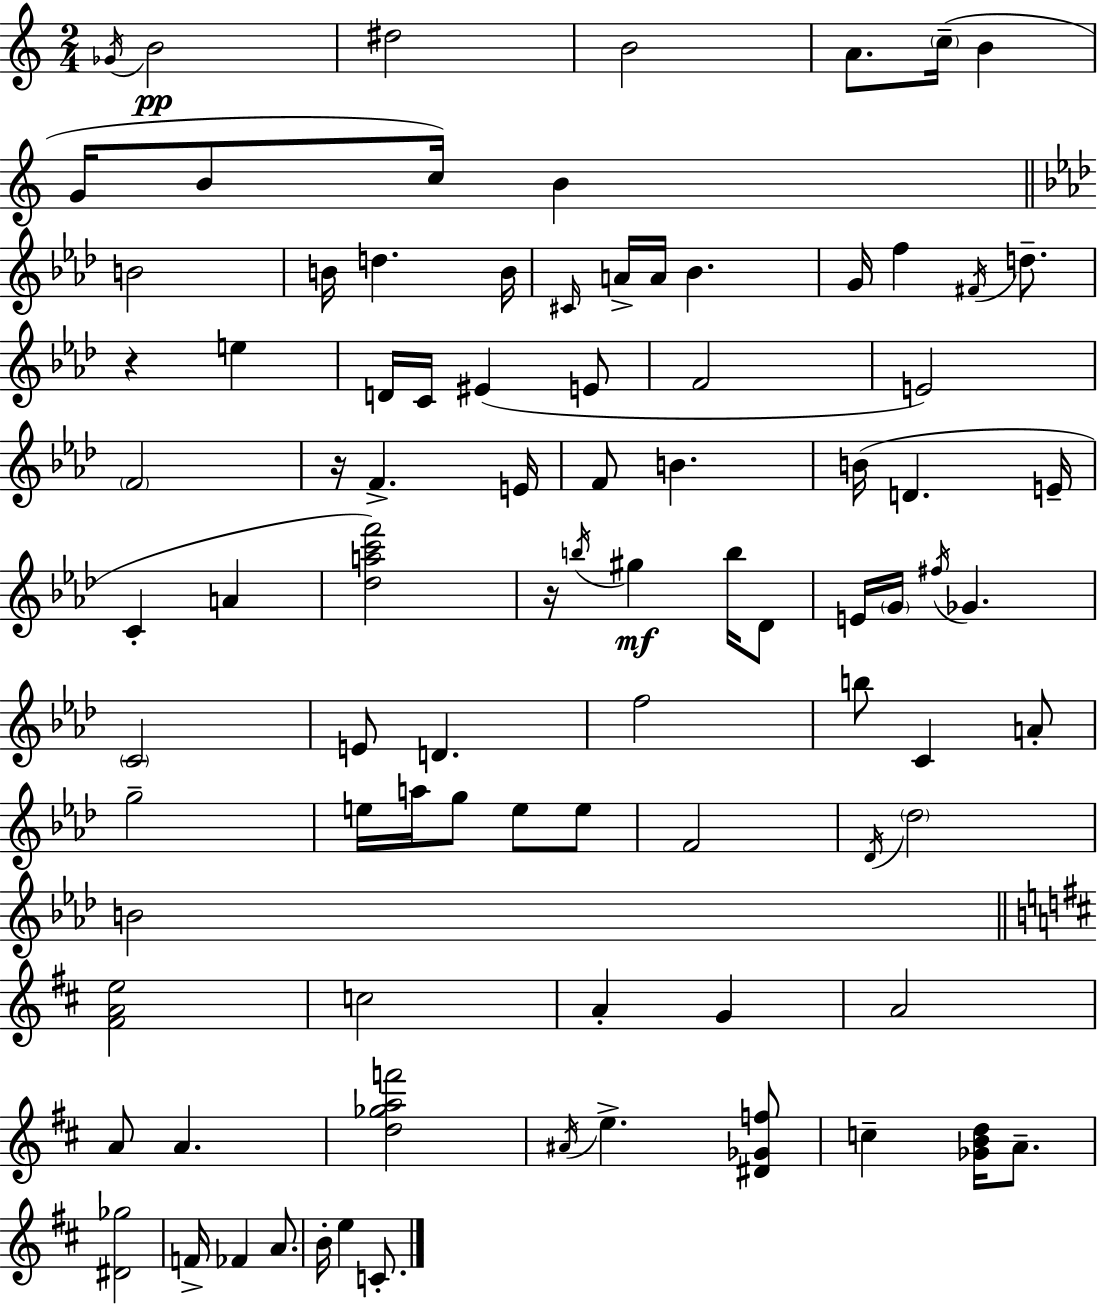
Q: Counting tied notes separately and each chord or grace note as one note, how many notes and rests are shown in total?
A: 90